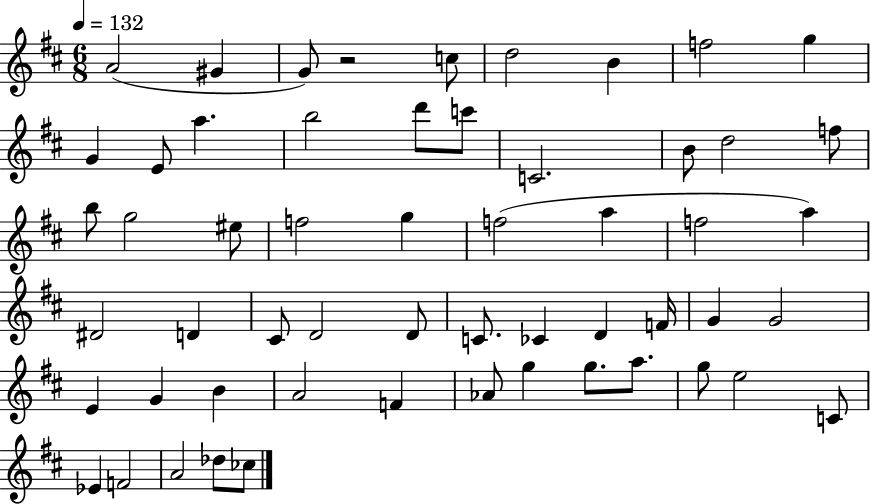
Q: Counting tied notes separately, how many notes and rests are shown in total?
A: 56